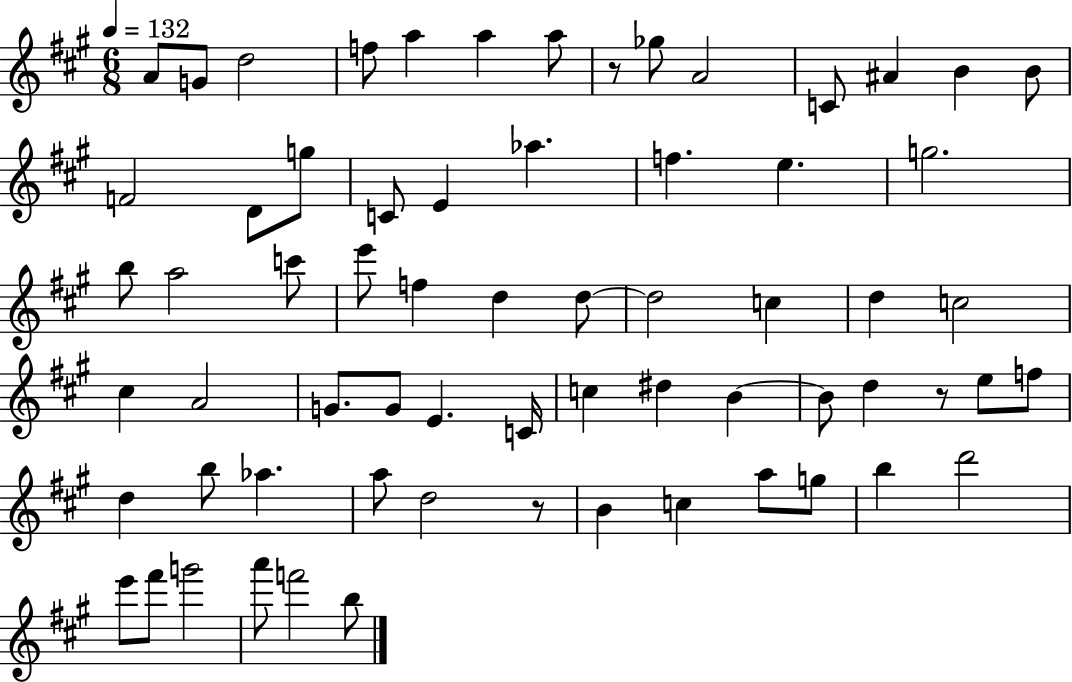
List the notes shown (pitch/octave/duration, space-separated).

A4/e G4/e D5/h F5/e A5/q A5/q A5/e R/e Gb5/e A4/h C4/e A#4/q B4/q B4/e F4/h D4/e G5/e C4/e E4/q Ab5/q. F5/q. E5/q. G5/h. B5/e A5/h C6/e E6/e F5/q D5/q D5/e D5/h C5/q D5/q C5/h C#5/q A4/h G4/e. G4/e E4/q. C4/s C5/q D#5/q B4/q B4/e D5/q R/e E5/e F5/e D5/q B5/e Ab5/q. A5/e D5/h R/e B4/q C5/q A5/e G5/e B5/q D6/h E6/e F#6/e G6/h A6/e F6/h B5/e